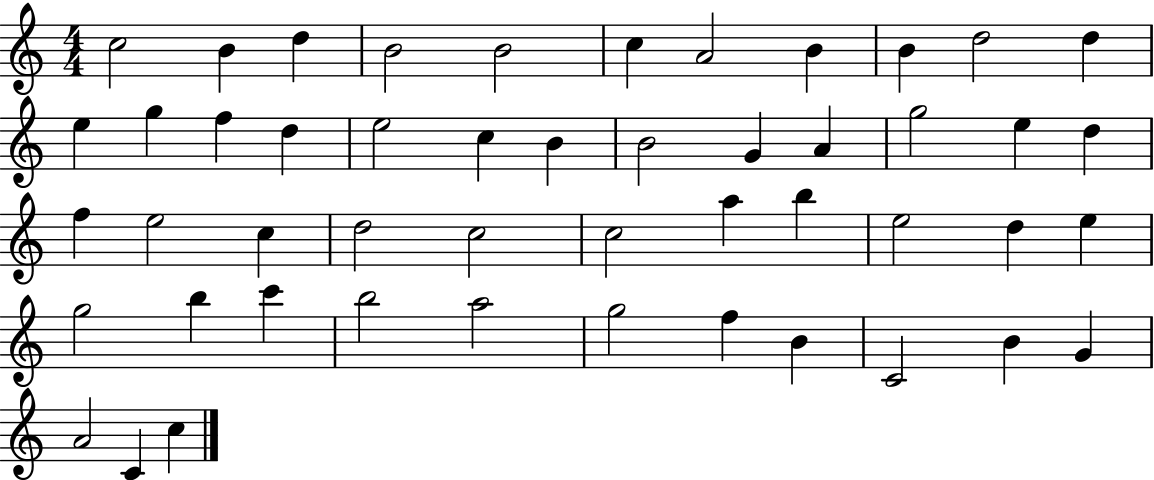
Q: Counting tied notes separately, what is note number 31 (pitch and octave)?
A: A5